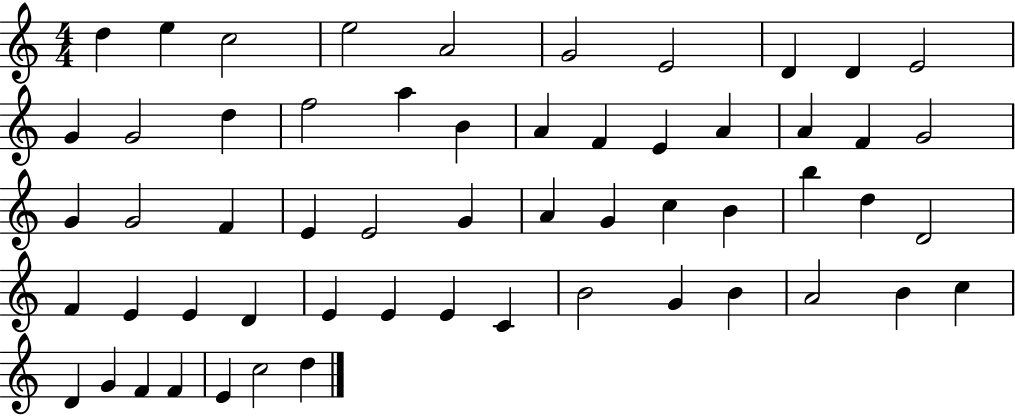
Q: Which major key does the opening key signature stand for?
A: C major